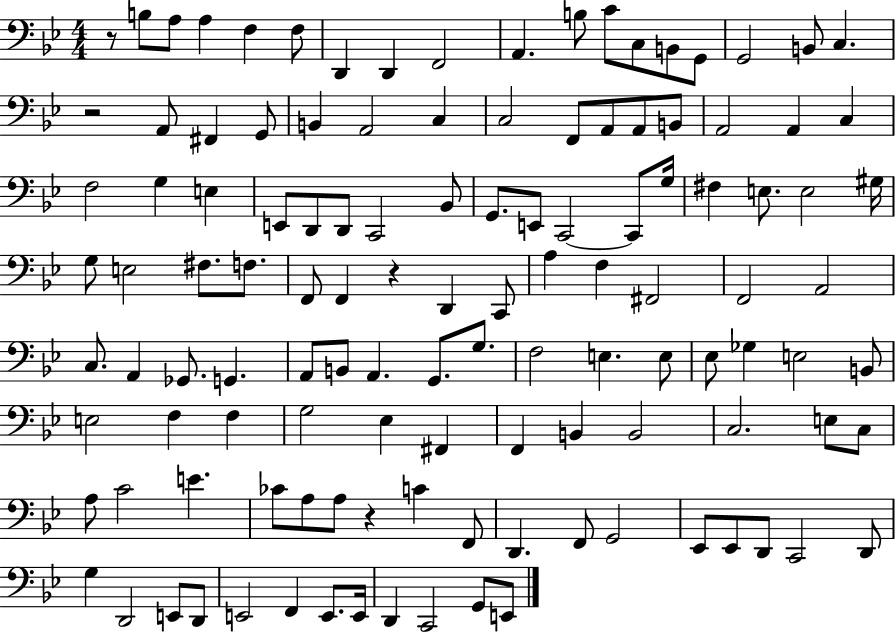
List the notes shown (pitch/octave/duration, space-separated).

R/e B3/e A3/e A3/q F3/q F3/e D2/q D2/q F2/h A2/q. B3/e C4/e C3/e B2/e G2/e G2/h B2/e C3/q. R/h A2/e F#2/q G2/e B2/q A2/h C3/q C3/h F2/e A2/e A2/e B2/e A2/h A2/q C3/q F3/h G3/q E3/q E2/e D2/e D2/e C2/h Bb2/e G2/e. E2/e C2/h C2/e G3/s F#3/q E3/e. E3/h G#3/s G3/e E3/h F#3/e. F3/e. F2/e F2/q R/q D2/q C2/e A3/q F3/q F#2/h F2/h A2/h C3/e. A2/q Gb2/e. G2/q. A2/e B2/e A2/q. G2/e. G3/e. F3/h E3/q. E3/e Eb3/e Gb3/q E3/h B2/e E3/h F3/q F3/q G3/h Eb3/q F#2/q F2/q B2/q B2/h C3/h. E3/e C3/e A3/e C4/h E4/q. Cb4/e A3/e A3/e R/q C4/q F2/e D2/q. F2/e G2/h Eb2/e Eb2/e D2/e C2/h D2/e G3/q D2/h E2/e D2/e E2/h F2/q E2/e. E2/s D2/q C2/h G2/e E2/e